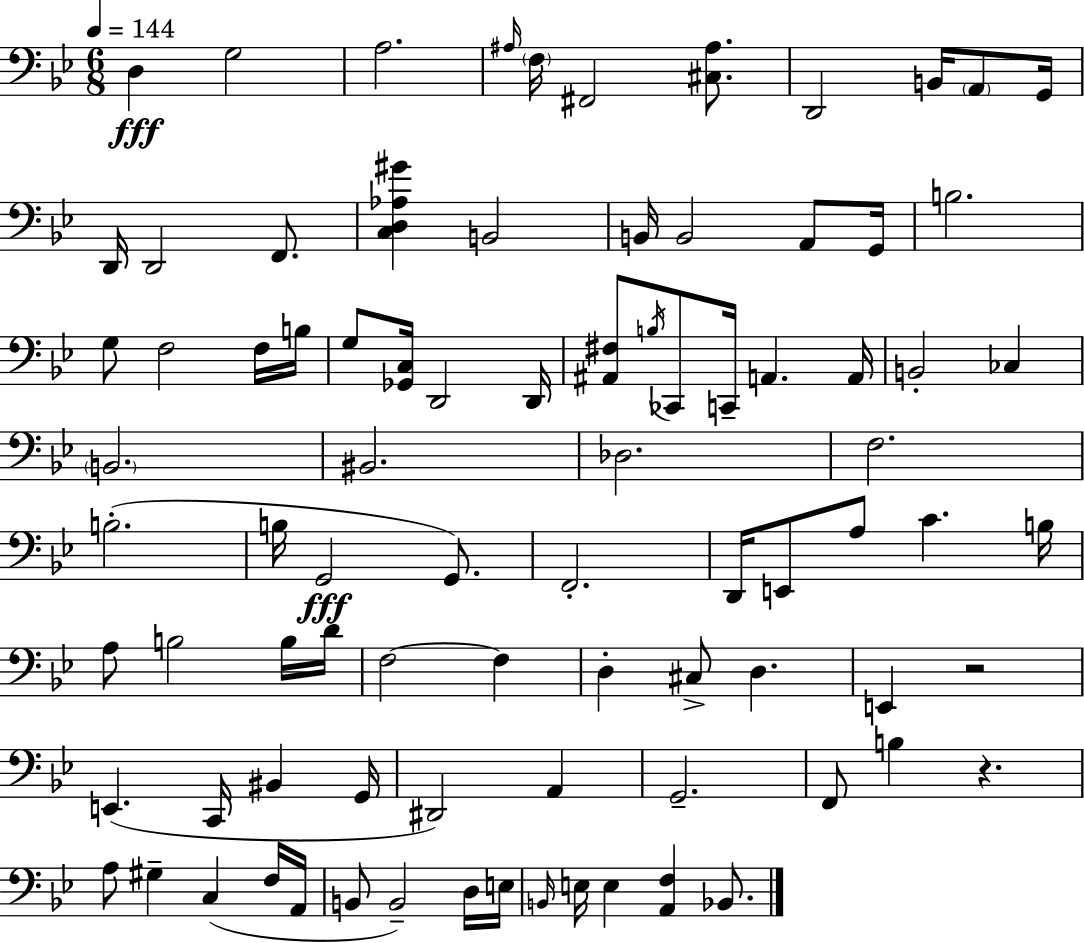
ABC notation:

X:1
T:
M:6/8
L:1/8
Q:1/4=144
K:Gm clef=bass
!fff!D,2 G,4 | A,6 | {^A,/2} F,/2 ^F,,4 [^C,^A,]3/2 | D,,4 =B,,/2 A,, G,,/2 |
D,,/2 D,,4 F,,3/2 | [C,D,_A,^G]2 =B,,4 | =B,,/2 =B,,4 A,, G,,/2 | =B,6 |
G, F,4 F,/2 =B,/2 | G, [_G,,C,]/2 D,,4 D,,/2 | [^A,,^F,] {/=B,/2} _C,, !tenuto!=C,,/2 =A,,3 =A,,/2 | .=B,,4 _C,2 |
=B,,6 | ^B,,6 | _D,6 | F,6 |
(.=B,6 | =B,/2 !fff!G,,4 G,,3/2) | .F,,6 | D,,/2 =E,, A, C3 =B,/2 |
A, =B,4 =B,/2 D/2 | F,4- F,2 | .D,2 !accent!^C, D,3 | =E,,2 z4 |
(=E,,3 C,,/2 ^B,,2 G,,/2 | ^D,,4) A,,2 | !tenuto!G,,6 | F,, =B,2 z3 |
A, !tenuto!^G,2 (C,2 F,/2 A,,/2 | =B,, !tenuto!=B,,4) D,/2 =E,/2 | {=B,,/2} =E,/2 =E,2 [A,,F,]2 _B,,3/2 |]